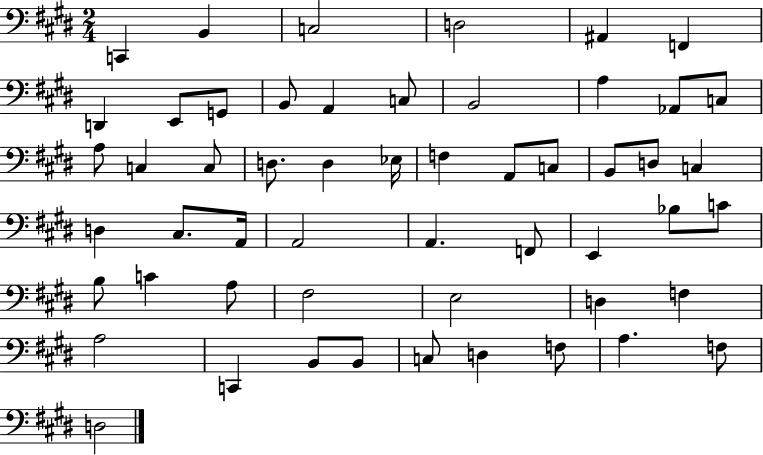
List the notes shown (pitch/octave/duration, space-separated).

C2/q B2/q C3/h D3/h A#2/q F2/q D2/q E2/e G2/e B2/e A2/q C3/e B2/h A3/q Ab2/e C3/e A3/e C3/q C3/e D3/e. D3/q Eb3/s F3/q A2/e C3/e B2/e D3/e C3/q D3/q C#3/e. A2/s A2/h A2/q. F2/e E2/q Bb3/e C4/e B3/e C4/q A3/e F#3/h E3/h D3/q F3/q A3/h C2/q B2/e B2/e C3/e D3/q F3/e A3/q. F3/e D3/h